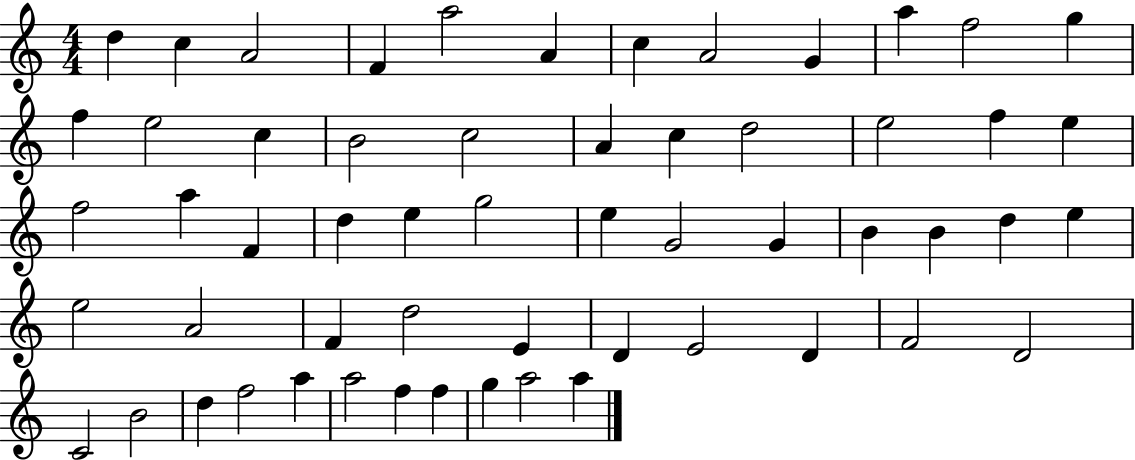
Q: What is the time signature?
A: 4/4